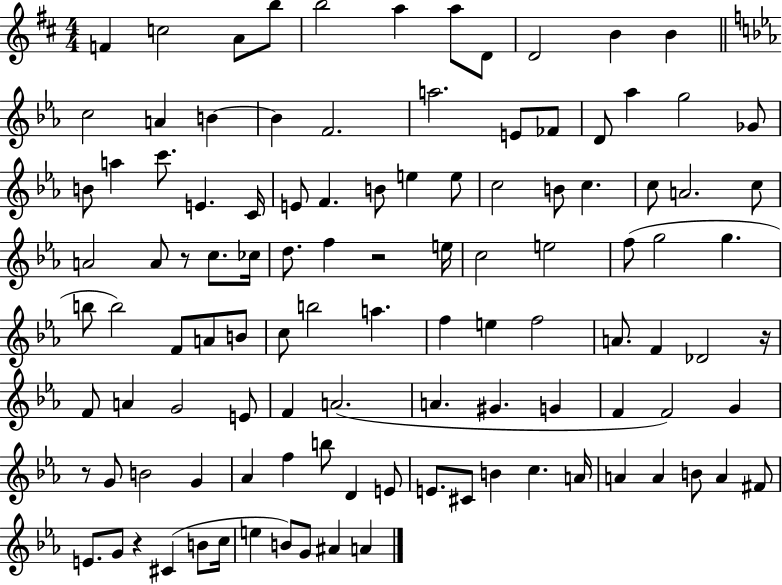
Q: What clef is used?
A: treble